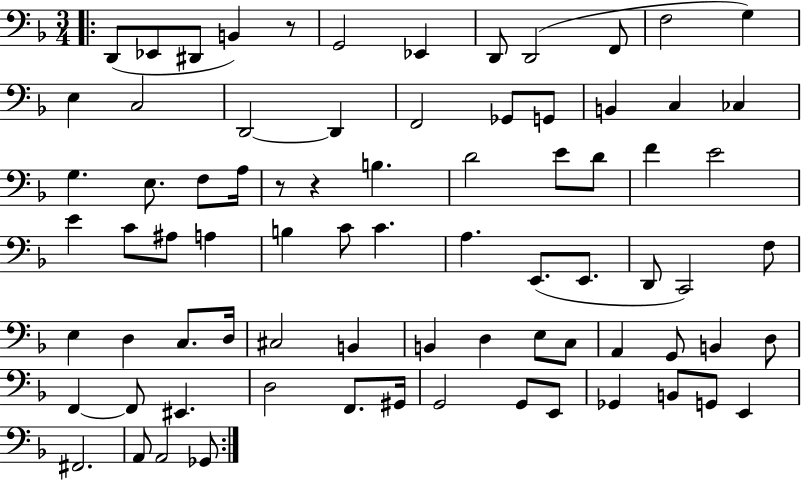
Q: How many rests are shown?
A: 3